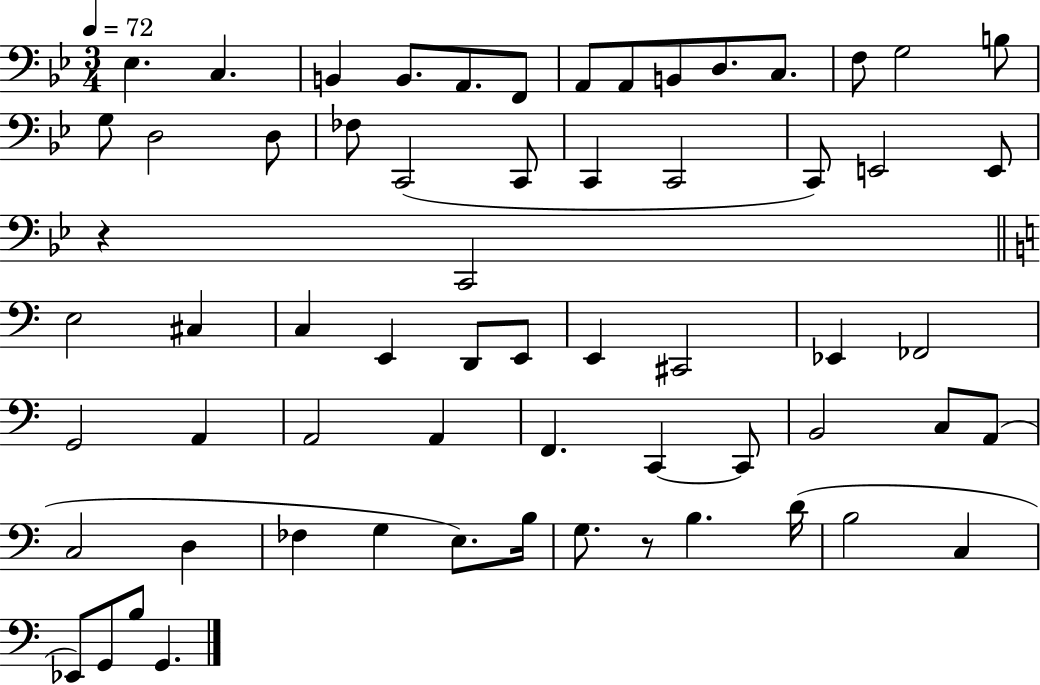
{
  \clef bass
  \numericTimeSignature
  \time 3/4
  \key bes \major
  \tempo 4 = 72
  ees4. c4. | b,4 b,8. a,8. f,8 | a,8 a,8 b,8 d8. c8. | f8 g2 b8 | \break g8 d2 d8 | fes8 c,2( c,8 | c,4 c,2 | c,8) e,2 e,8 | \break r4 c,2 | \bar "||" \break \key a \minor e2 cis4 | c4 e,4 d,8 e,8 | e,4 cis,2 | ees,4 fes,2 | \break g,2 a,4 | a,2 a,4 | f,4. c,4~ c,8 | b,2 c8 a,8( | \break c2 d4 | fes4 g4 e8.) b16 | g8. r8 b4. d'16( | b2 c4 | \break ees,8) g,8 b8 g,4. | \bar "|."
}